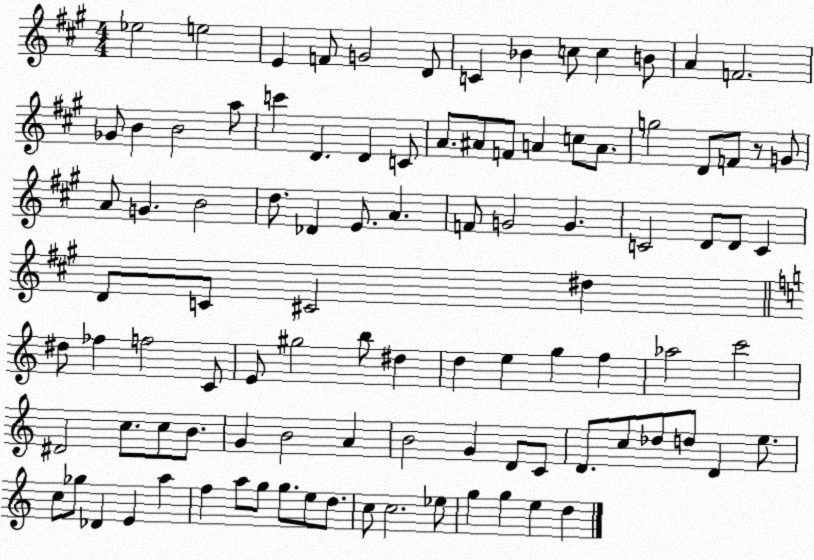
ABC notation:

X:1
T:
M:4/4
L:1/8
K:A
_e4 =e4 | E2 =F =G4 D | =C2 _B2 =c =c2 =B | A2 =F6 |
_G B2 B4 a | =c'2 D3 D2 =C | A3/2 ^A =F =A2 =c =A3/2 | =g4 D =F z =G |
A =G3 B4 | d3/2 _D2 E3/2 A3 | =F =G4 =G3 | =C4 D D =C2 |
D =C ^C4 ^d2 ||
K:C
^d _f2 =f4 C | E ^g4 b ^d2 | d2 e2 g2 f2 | _a4 c'4 |
^D4 c3/2 c B3/2 | G2 B4 A2 | B4 G2 D C | D3/2 c _d =d =D2 e3/2 |
c _g _D2 E2 a2 | f2 a g g3/2 e d3/2 | c c6 _e | g2 g2 e2 d2 |]